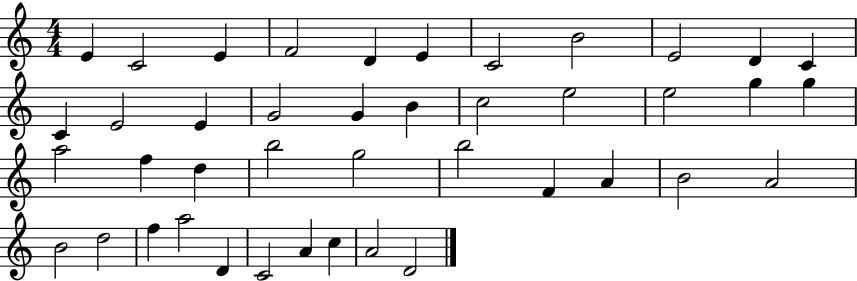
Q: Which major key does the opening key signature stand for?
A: C major